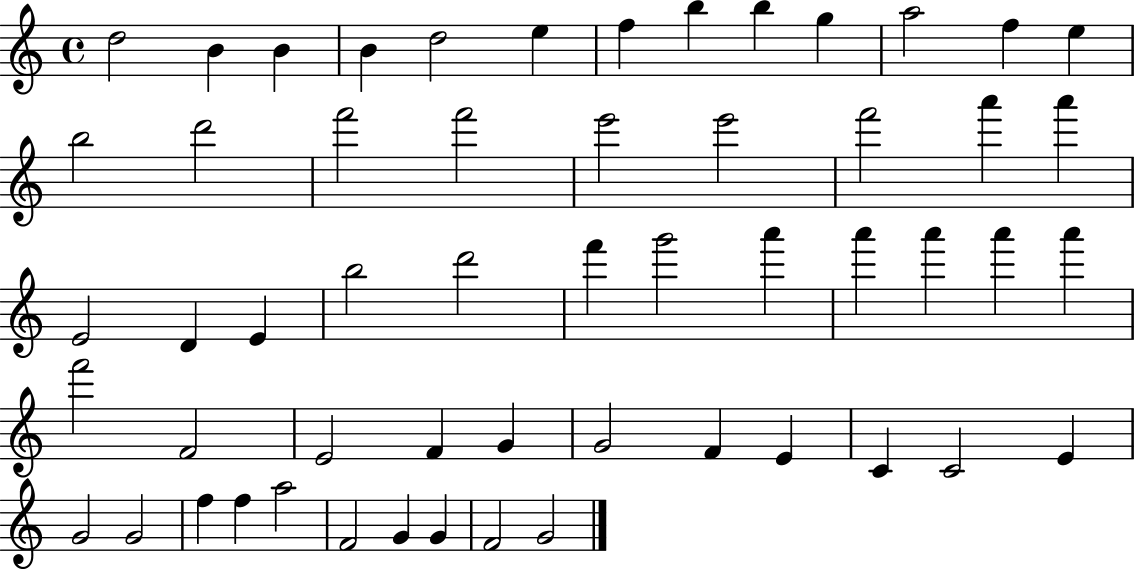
{
  \clef treble
  \time 4/4
  \defaultTimeSignature
  \key c \major
  d''2 b'4 b'4 | b'4 d''2 e''4 | f''4 b''4 b''4 g''4 | a''2 f''4 e''4 | \break b''2 d'''2 | f'''2 f'''2 | e'''2 e'''2 | f'''2 a'''4 a'''4 | \break e'2 d'4 e'4 | b''2 d'''2 | f'''4 g'''2 a'''4 | a'''4 a'''4 a'''4 a'''4 | \break f'''2 f'2 | e'2 f'4 g'4 | g'2 f'4 e'4 | c'4 c'2 e'4 | \break g'2 g'2 | f''4 f''4 a''2 | f'2 g'4 g'4 | f'2 g'2 | \break \bar "|."
}